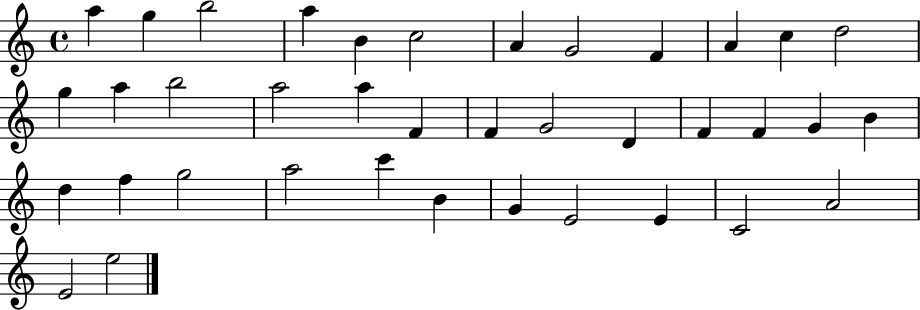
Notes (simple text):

A5/q G5/q B5/h A5/q B4/q C5/h A4/q G4/h F4/q A4/q C5/q D5/h G5/q A5/q B5/h A5/h A5/q F4/q F4/q G4/h D4/q F4/q F4/q G4/q B4/q D5/q F5/q G5/h A5/h C6/q B4/q G4/q E4/h E4/q C4/h A4/h E4/h E5/h